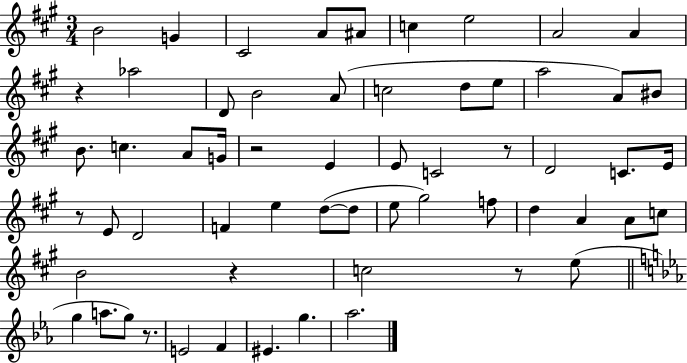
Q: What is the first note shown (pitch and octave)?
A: B4